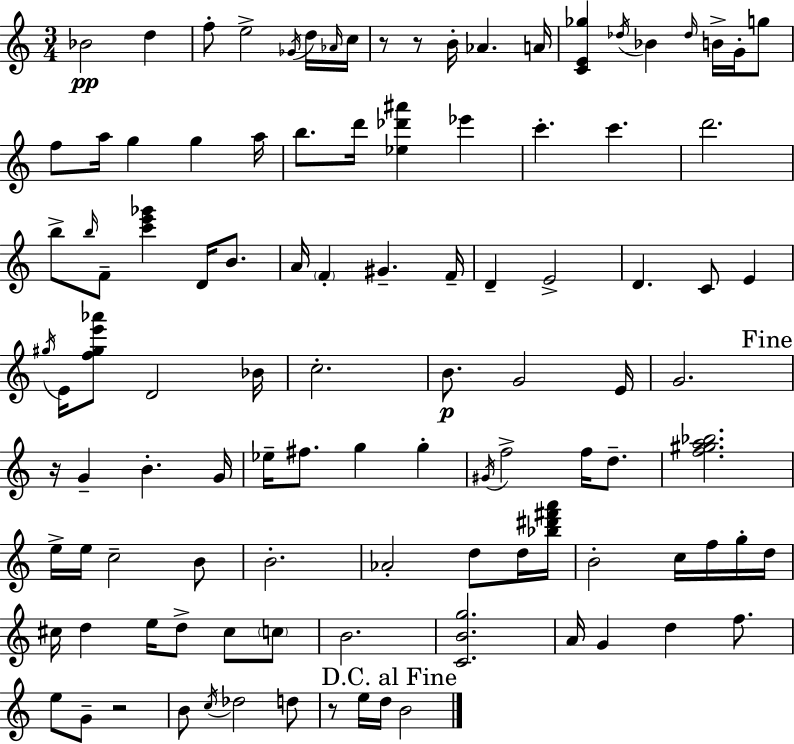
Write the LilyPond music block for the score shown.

{
  \clef treble
  \numericTimeSignature
  \time 3/4
  \key a \minor
  bes'2\pp d''4 | f''8-. e''2-> \acciaccatura { ges'16 } d''16 \grace { aes'16 } c''16 | r8 r8 b'16-. aes'4. a'16 | <c' e' ges''>4 \acciaccatura { des''16 } bes'4 \grace { des''16 } b'16-> g'16-. g''8 | \break f''8 a''16 g''4 g''4 a''16 | b''8. d'''16 <ees'' des''' ais'''>4 ees'''4 | c'''4.-. c'''4. | d'''2. | \break b''8-> \grace { b''16 } f'8-- <c''' e''' ges'''>4 d'16 b'8. | a'16 \parenthesize f'4-. gis'4.-- f'16-- | d'4-- e'2-> | d'4. c'8 e'4 | \break \acciaccatura { gis''16 } e'16 <f'' gis'' e''' aes'''>8 d'2 bes'16 | c''2.-. | b'8.\p g'2 e'16 | g'2. | \break \once \override Score.RehearsalMark.break-visibility = #begin-of-line-invisible \once \override Score.RehearsalMark.self-alignment-X = #RIGHT \mark "Fine" r16 g'4-- b'4.-. g'16 | ees''16-- fis''8. g''4 g''4-. | \acciaccatura { gis'16 } f''2-> f''16 d''8.-- | <f'' gis'' a'' bes''>2. | \break e''16-> e''16 c''2-- b'8 | b'2.-. | aes'2-. d''8 d''16 <bes'' dis''' fis''' a'''>16 | b'2-. c''16 f''16 g''16-. d''16 | \break cis''16 d''4 e''16 d''8-> cis''8 \parenthesize c''8 | b'2. | <c' b' g''>2. | a'16 g'4 d''4 f''8. | \break e''8 g'8-- r2 | b'8 \acciaccatura { c''16 } des''2 d''8 | r8 e''16 d''16 b'2 | \once \override Score.RehearsalMark.break-visibility = #begin-of-line-invisible \once \override Score.RehearsalMark.self-alignment-X = #RIGHT \mark "D.C. al Fine" \bar "|."
}